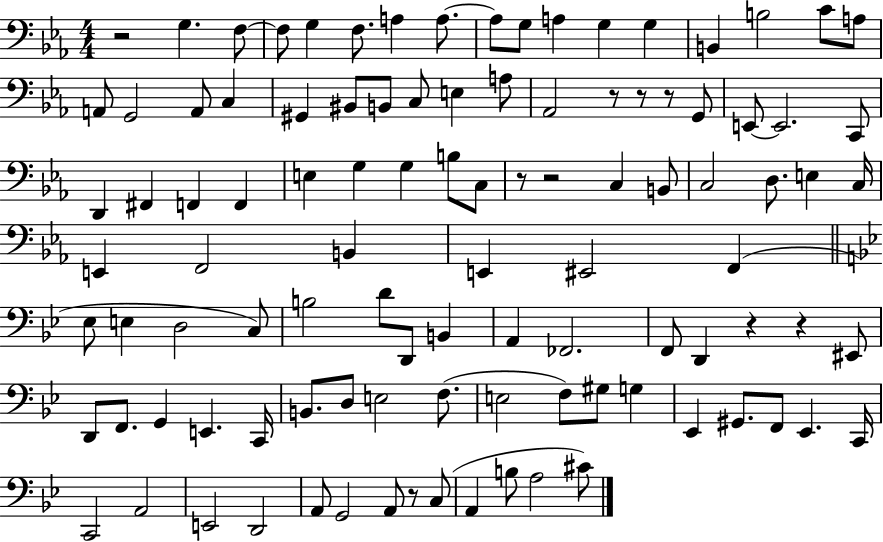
X:1
T:
M:4/4
L:1/8
K:Eb clef=bass
z4 G,3 F,- | F, G,2 F,3/2 =A,2 =A,3/2- | =A, G, =A,2 G,2 G,2 | =B,,2 =B,4 C =A, |
=A,, G,,4 =A,, C,2 | ^G,,2 ^B,, =B,, C, =E,2 =A, | A,,4 z z z G,, | =E,,- =E,,6 C,, |
D,,2 ^F,,2 =F,,2 =F,,2 | =E,2 G,2 G,2 =B, C, | z z4 C,2 =B,, | C,4 D,3/2 =E,2 C,/2 |
=E,,2 F,,4 =B,,2 | =E,,2 ^E,,4 (F,,2 ||
K:Gm clef=bass
E, =E,2 D,4 C,) | =B,4 D D,, =B,,2 | A,,2 _F,,6 | F,, D,,2 z2 z2 ^E,, |
D,, F,,3/2 G,,2 =E,,3 C,,/2 | =B,,3/2 D, =E,4 (F,3/2 | =E,4 F,) ^G, =G,2 | E,,2 ^G,,3/2 F,, E,,3 C,,/2 |
C,,4 A,,4 | =E,,4 D,,4 | A,, G,,4 A,, z (C, | A,,2 =B, A,4 ^C) |]